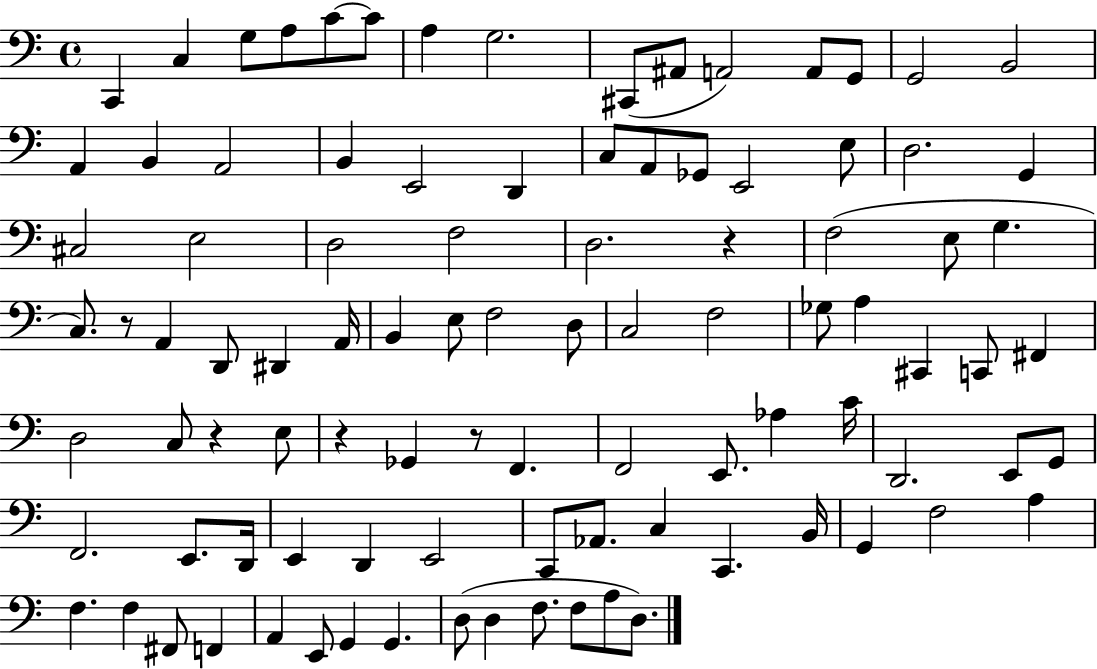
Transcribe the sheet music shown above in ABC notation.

X:1
T:
M:C
L:1/8
K:C clef=bass
C,,2 C,2 G, A, C- C | A,2 G,6 | (^C,, ^A,, =A,,4) =A,, G,, | G,,4 B,,4 |
A,,2 B,,2 A,,4 | B,,2 E,,4 D,,2 | C, A,, _G,, E,,4 E, | D,6 G,,2 |
^C,4 E,4 | D,4 F,4 | D,6 z2 | (F,4 E, G,3 |
C,3/2) z A,,2 D,, ^D,,2 A,,/2 | B,,2 E, F,4 D, | C,4 F,4 | _G, A,2 ^C,,2 =C,, ^F,,2 |
D,4 C, z2 E, | z2 _G,,2 z F,,3 | F,,4 E,,3/2 _A,2 C/2 | D,,6 E,, G,, |
F,,6 E,,3/2 D,,/2 | E,,2 D,,2 E,,4 | C,, _A,,3/2 C,2 C,,3 B,,/2 | G,,2 F,4 A,2 |
F,3 F,2 ^F,, =F,,2 | A,,2 E,, G,,2 G,,3 | (D, D,2 F,3/2 F, A, D,3/2) |]